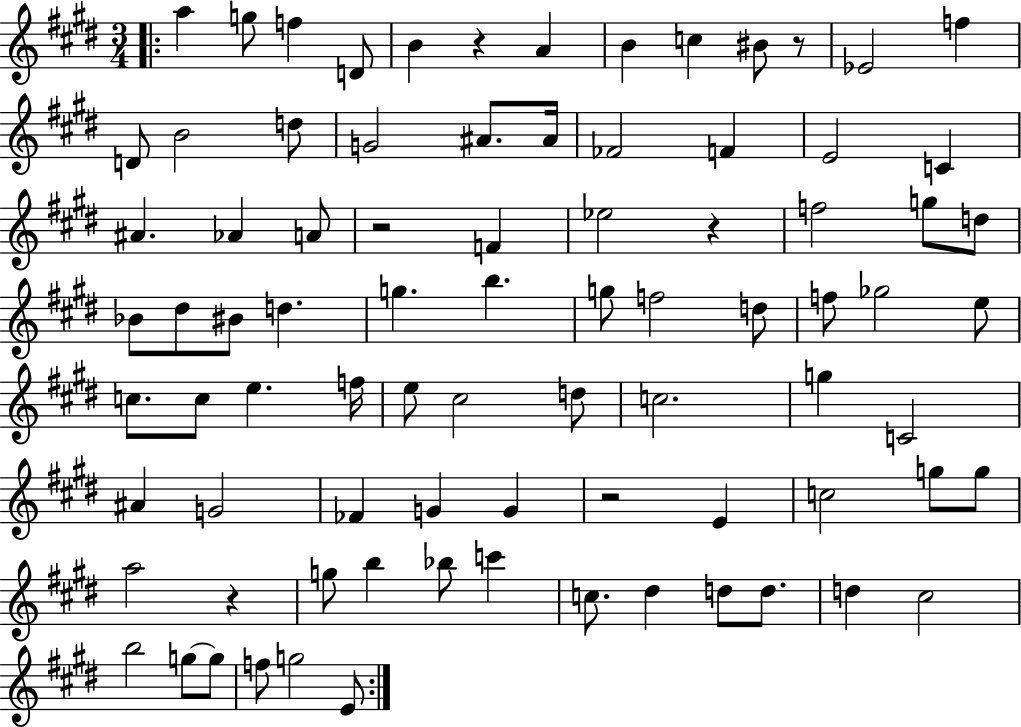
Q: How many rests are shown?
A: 6